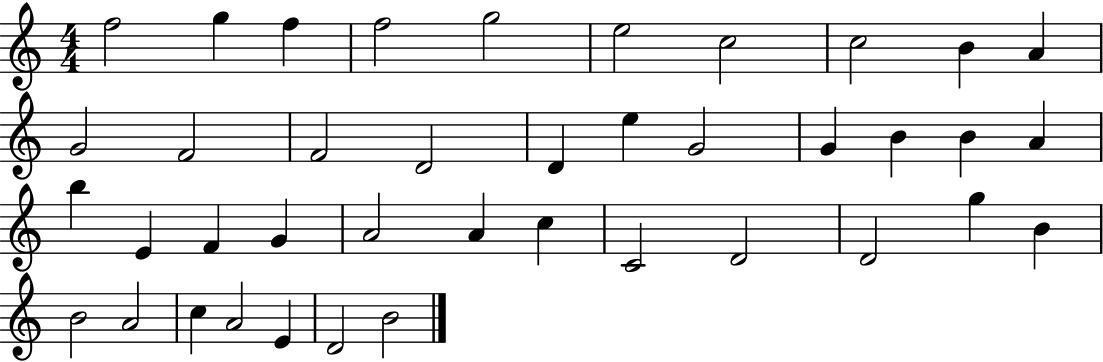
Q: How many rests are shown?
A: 0